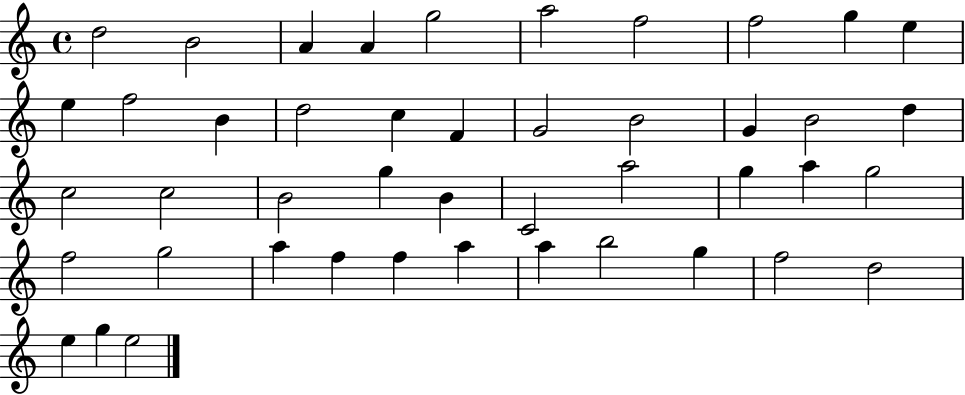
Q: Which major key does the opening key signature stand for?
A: C major